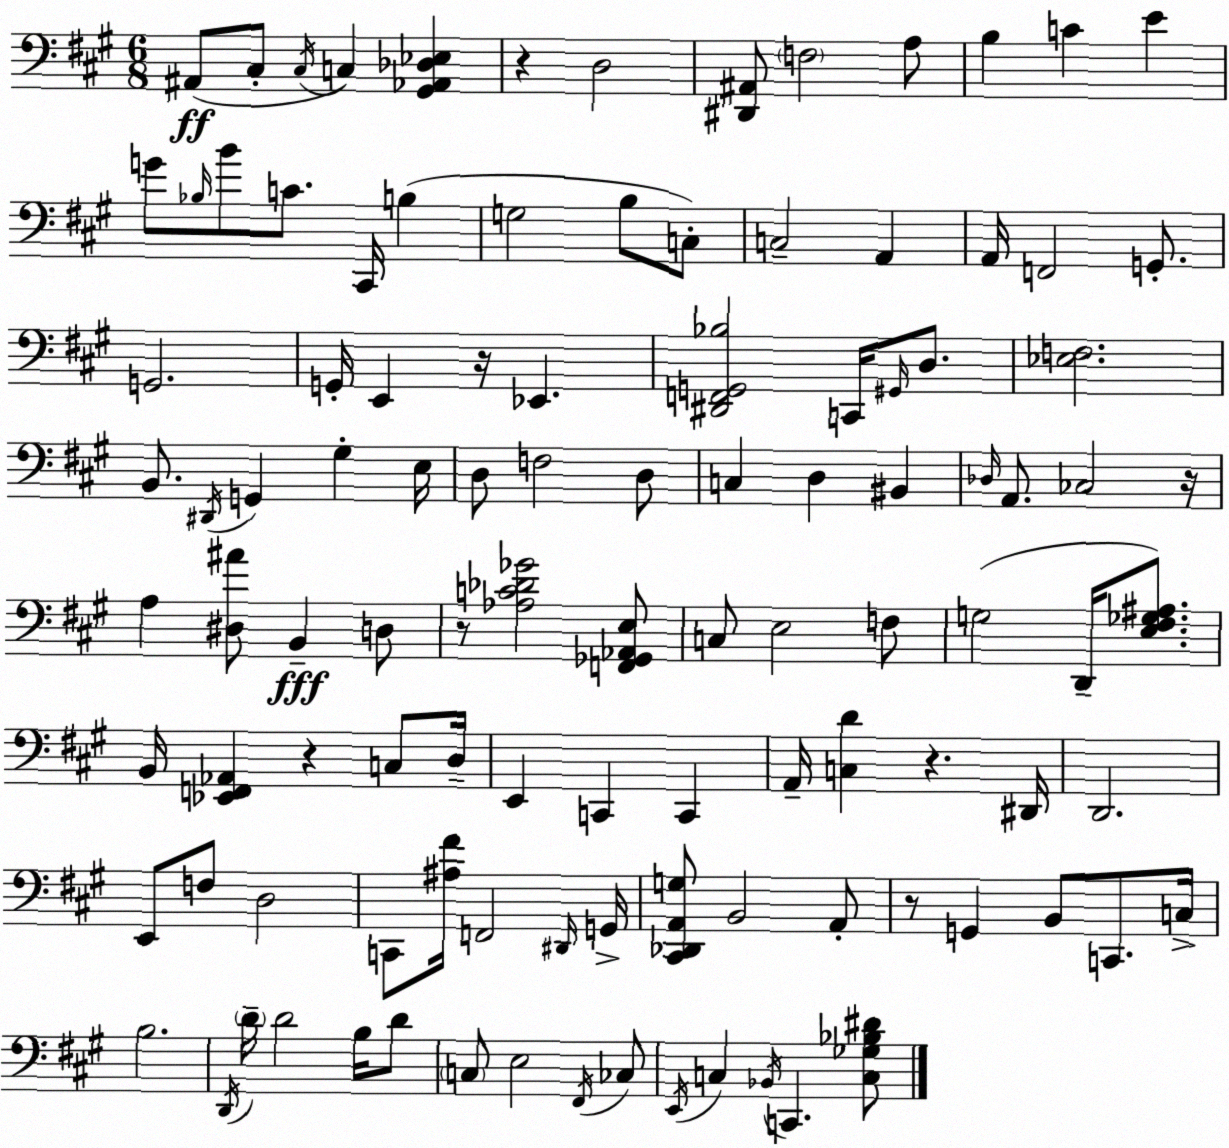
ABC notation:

X:1
T:
M:6/8
L:1/8
K:A clef=bass
(!ff!^A,, .C, {/C,/2} =C,2) [G,,_A,,_D,_E,]2 | z2 D,4 | [^D,,^A,,] =F,4 =A, | B,2 =C2 E2 |
=G {_B,/2} =B =C3/2 ^C,,/2 (=B,2 | =G,4 B, .=C,) | !tenuto!=C,4 A,,2 | A,,/2 =F,,4 .=G,,3/2 |
=G,,6 | .=G,,/2 E,,2 z/2 _E,,3 | [^D,,=F,,=G,,_B,]4 =C,,/2 {^G,,/2} =D,3/2 | [_E,=F,]6 |
B,,3/2 {/^D,,/2} =G,,2 .^G,2 E,/2 | D, =F,4 D, | =C,2 D,2 ^B,,2 | {_D,/2} A,,3/2 _C,4 z/2 |
A,2 [^D,^A] !fff!!tenuto!B,,2 =D, | z [_A,=C_D_G]4 [=F,,_G,,_A,,E,] | =C, E,4 =F, | (=G,4 !tenuto!D,,/2 [E,F,_G,^A,]3/2) |
B,,/2 [_E,,=F,,_A,,]2 z2 =C, !tenuto!D,/2 | E,,2 =C,,2 =C,,2 | !tenuto!A,,/2 [=C,D]2 z3 ^D,,/2 | D,,6 |
E,, =F, D,4 | =C,, [^A,F]/2 =F,,4 {^D,,/2} !accent!=G,,/2 | [C,,_D,,A,,=G,] B,,4 .A,, | z =G,,2 B,, =C,,3/2 !accent!=C,/2 |
B,6 | {/D,,/2} !tenuto!D/2 D4 B,/2 D | =C, E,4 {/F,,/2} _C, | {/E,,/2} =C,2 {/_B,,/2} =C,,3 [=C,_G,_B,^D] |]